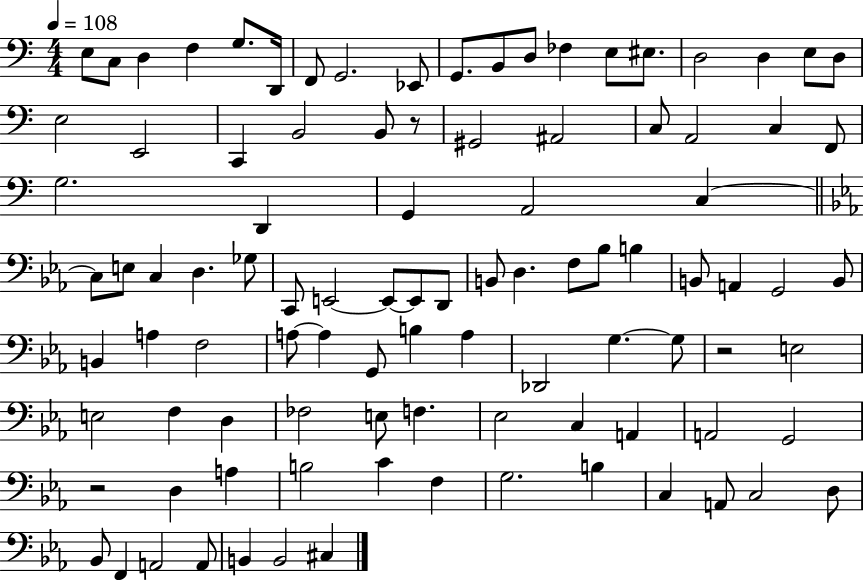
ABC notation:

X:1
T:
M:4/4
L:1/8
Q:1/4=108
K:C clef=bass
E, C, D,2 F,2 G,3/2 D,,/2 | F,, G,,6 _E,, | G,,3/2 B,, D, _F,2 E, ^E,3/2 | D,4 D,2 E, D, |
E,4 E,,4 | C,,2 B,,4 B,, z | ^G,,4 ^A,,4 | C, A,,4 C,2 F,, |
G,6 D,,2 | G,,2 A,,4 C,2- ||
K:Cm clef=bass
C, =E, C,2 D,3 _G, | C,, =E,,4- =E,,- =E,, D,, | =B,, D,3 F, _B, =B,2 | =B,, =A,,2 G,,4 =B,, |
=B,,2 =A,2 F,4 | =A,- =A,2 G,, =B,2 =A,2 | _D,,4 G,3- G, | z4 =E,4 |
=E,4 F,2 D,2 | _F,4 =E, =F,3 | E,4 C,2 =A,,2 | =A,,4 G,,4 |
z4 D,2 =A,2 | =B,4 C2 F,2 | G,6 =B,2 | C,2 =A,, C,4 D, |
B,, F,,2 =A,,4 =A,, | =B,,2 =B,,4 ^C,2 |]